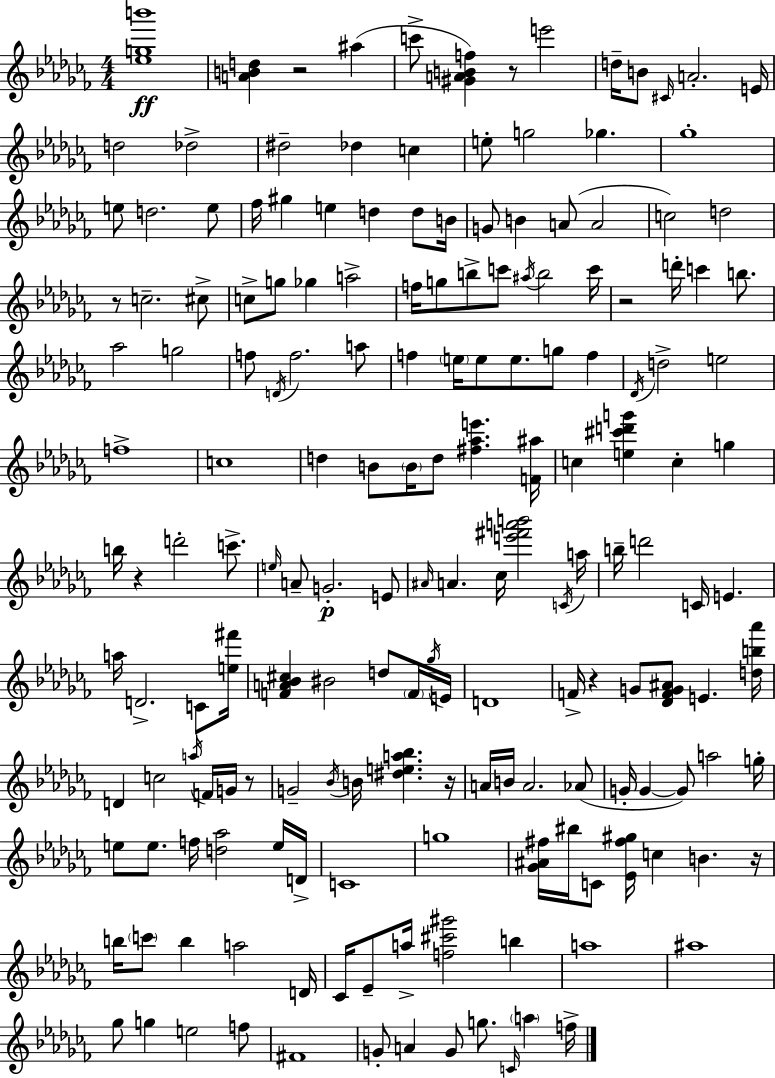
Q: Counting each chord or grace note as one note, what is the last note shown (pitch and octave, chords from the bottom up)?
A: F5